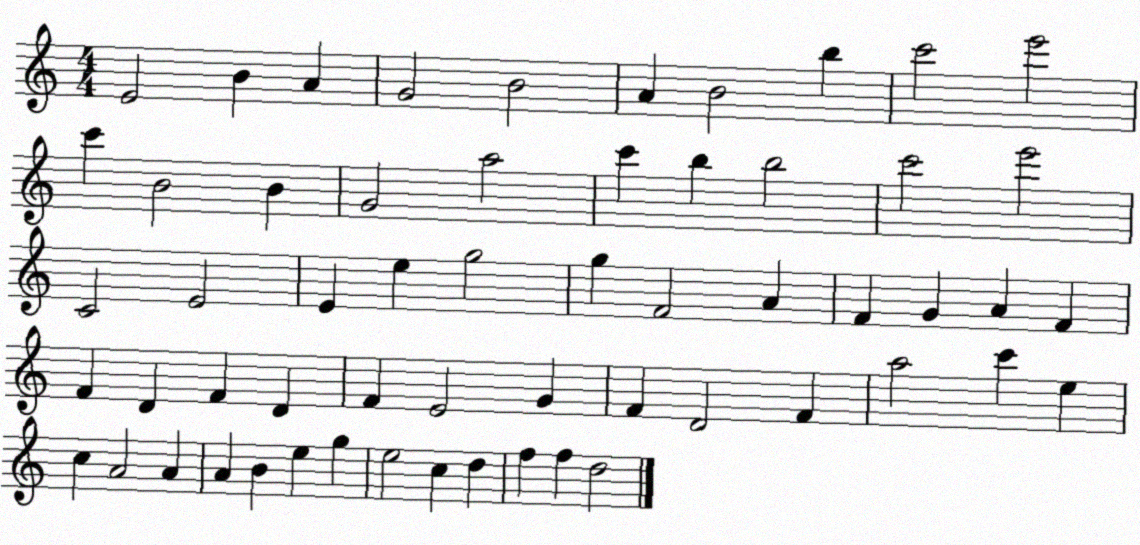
X:1
T:
M:4/4
L:1/8
K:C
E4 B2 A2 | G4 B4 | A2 B4 b2 | c'4 e'4 |
c'2 B4 B2 | G4 a4 | c'2 b2 b4 | c'4 e'4 |
C4 E4 | E2 e2 g4 | g2 F4 A2 | F2 G2 A2 F2 |
F2 D2 F2 D2 | F2 E4 G2 | F2 D4 F2 | a4 c'2 e2 |
c2 A4 A2 | A2 B2 e2 g2 | e4 c2 d2 | f2 f2 d4 |]